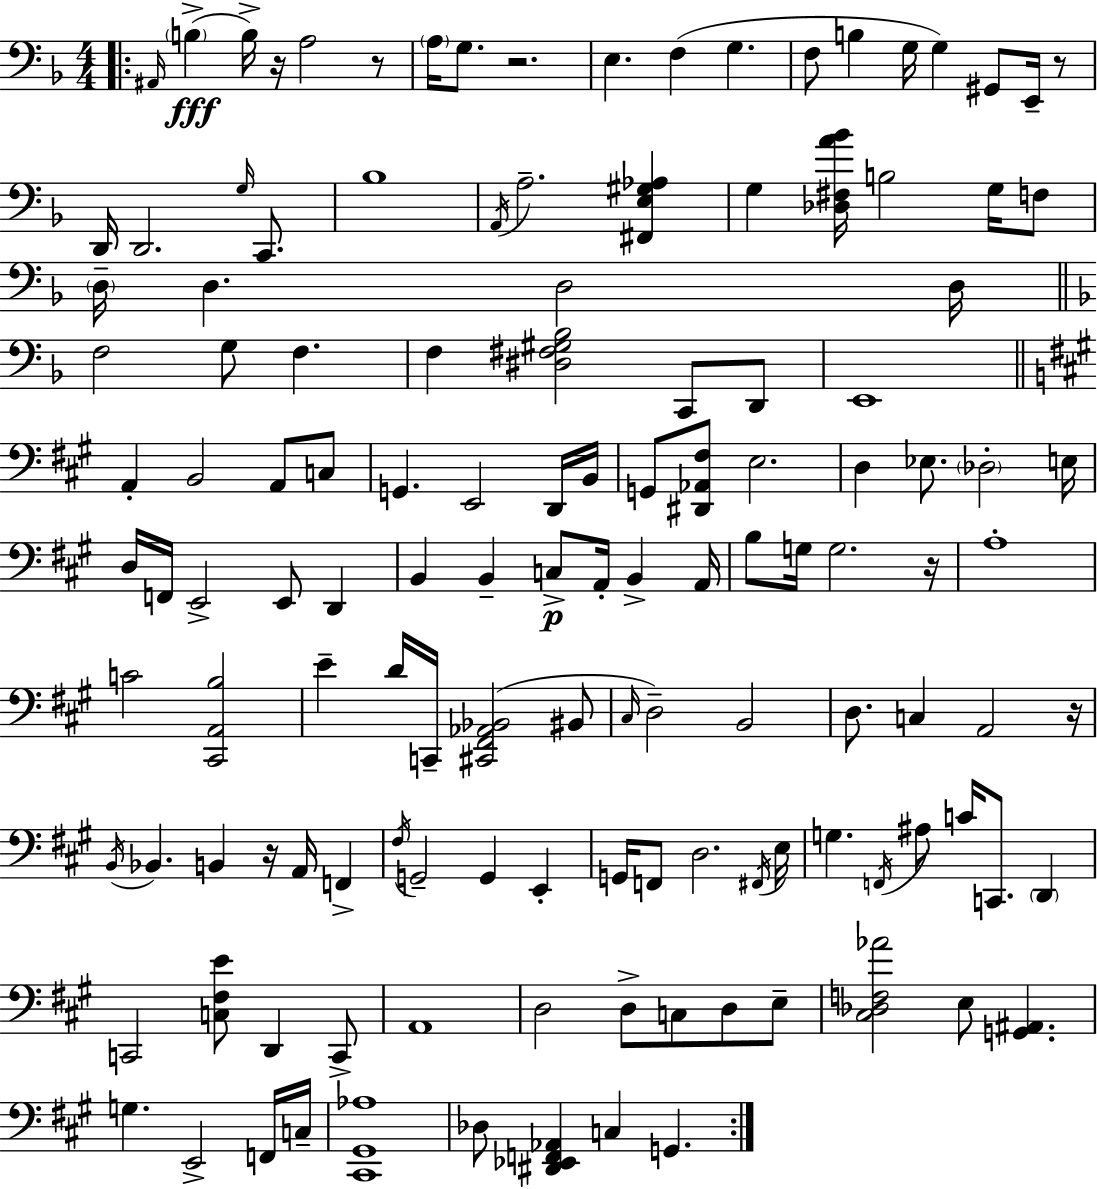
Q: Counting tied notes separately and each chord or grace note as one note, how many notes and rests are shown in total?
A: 132